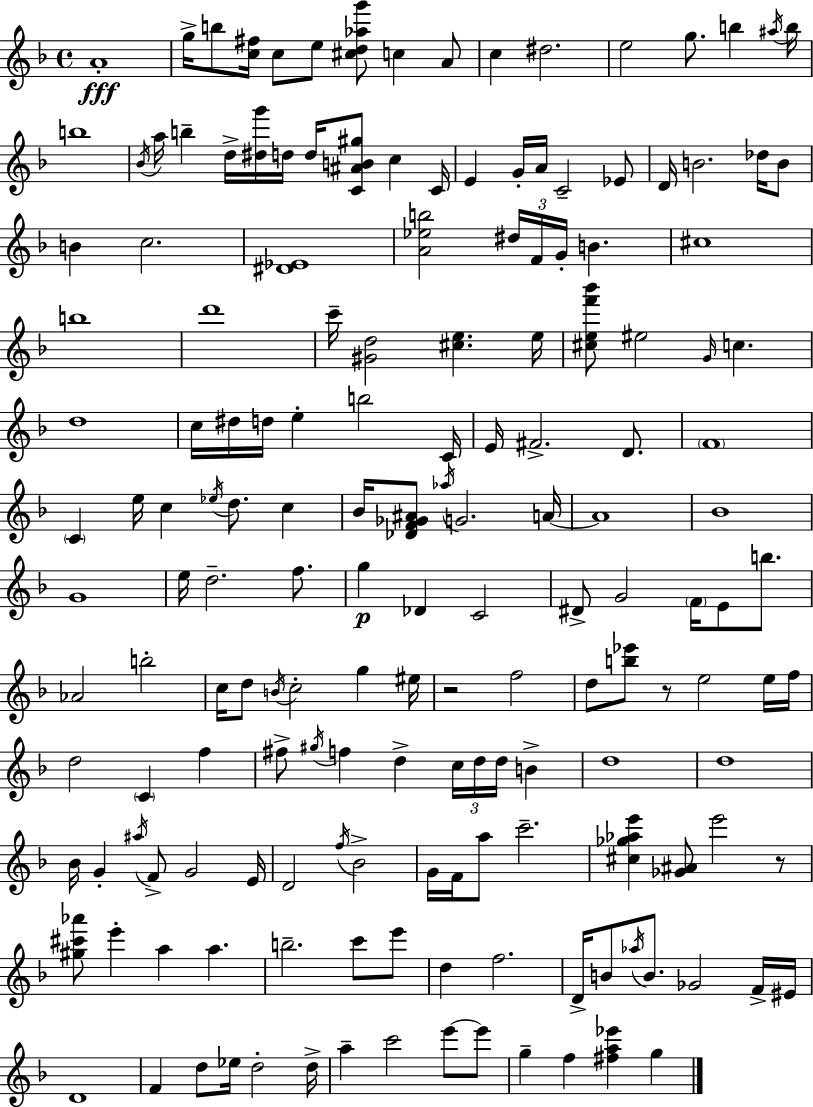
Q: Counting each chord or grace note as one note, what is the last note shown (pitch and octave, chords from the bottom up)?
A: G5